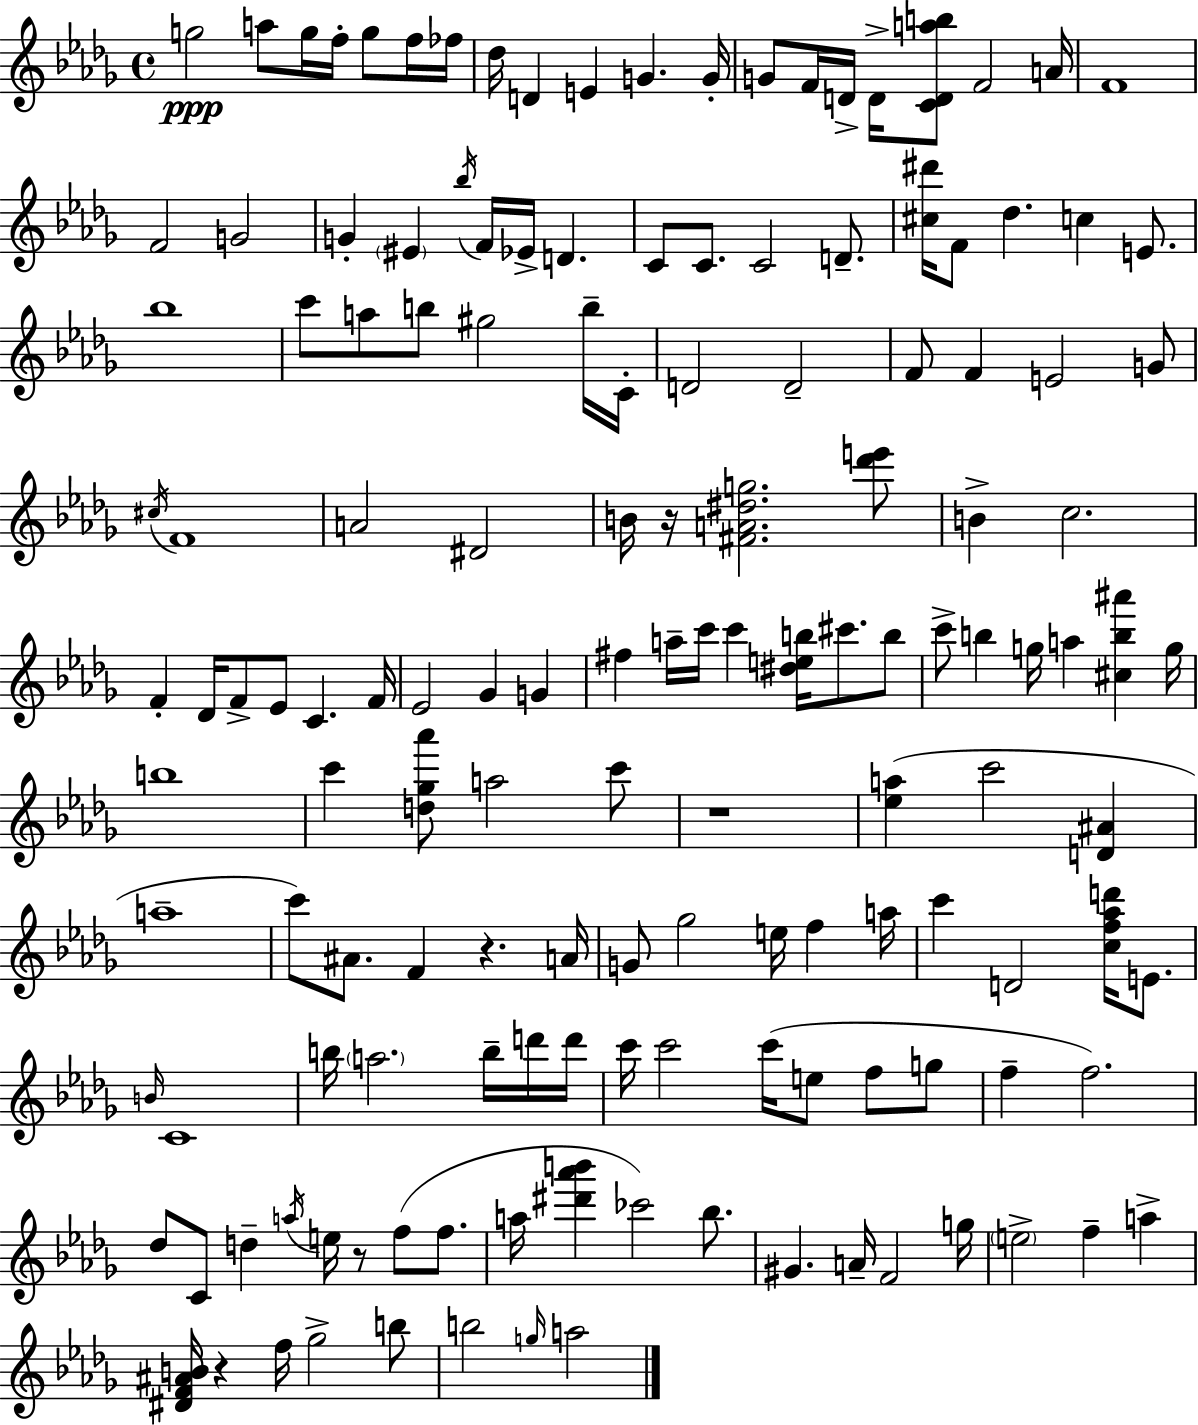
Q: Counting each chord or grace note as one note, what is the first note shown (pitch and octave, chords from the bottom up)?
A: G5